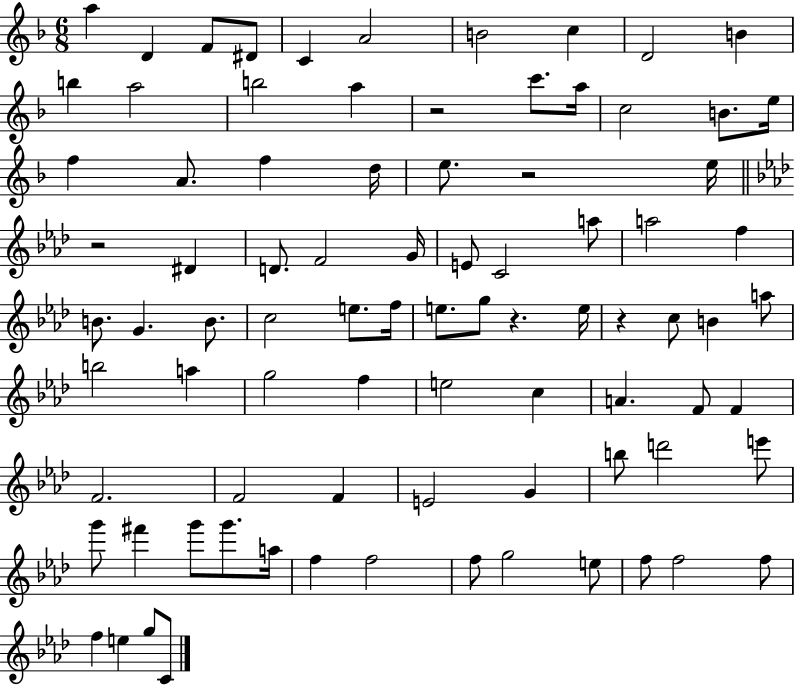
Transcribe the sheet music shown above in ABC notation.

X:1
T:
M:6/8
L:1/8
K:F
a2 D2 F ^D | C2 A4 | =B4 c2 | D4 =B2 |
=b2 a4 | =b4 a2 | z4 c'3/2 a/2 | c4 =B3/2 e/2 |
f2 A3/2 f2 d/2 | e3/2 z4 e/2 ||
K:Fm
z4 ^D2 | =D3/2 F4 G/2 | =E C4 =a | =a4 f2 |
=B3/2 G3 =B3/2 | c4 =e3/2 f/2 | =e3/2 g z3 =e/2 | z2 c =B2 =a |
=b4 =a2 | g4 f2 | =e4 c2 | =A3 F F2 |
F6 | F4 F2 | =E4 G2 | =b =d'4 =e' |
g' ^f'2 g' g'3/2 =a/2 | f2 f4 | f g4 =e | f f4 f |
f2 =e2 g C |]